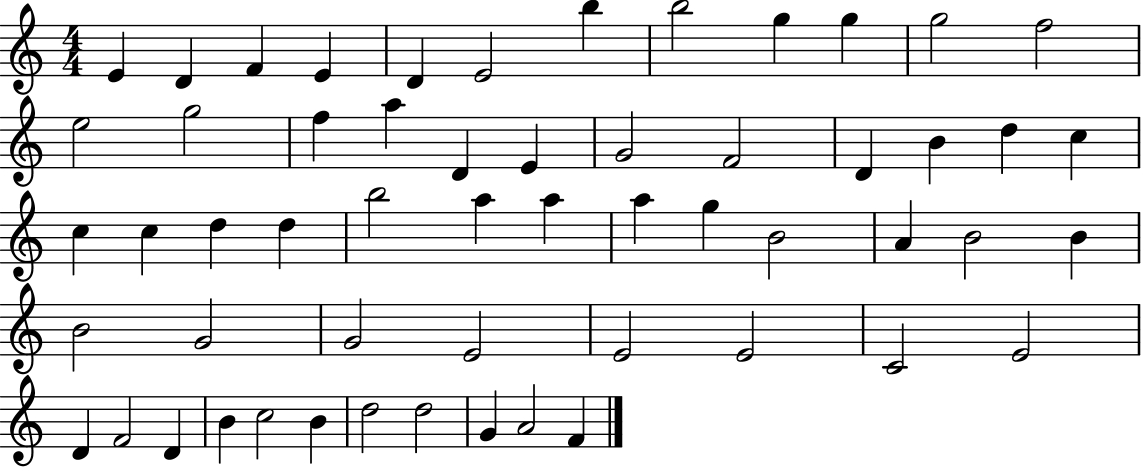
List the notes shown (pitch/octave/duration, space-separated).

E4/q D4/q F4/q E4/q D4/q E4/h B5/q B5/h G5/q G5/q G5/h F5/h E5/h G5/h F5/q A5/q D4/q E4/q G4/h F4/h D4/q B4/q D5/q C5/q C5/q C5/q D5/q D5/q B5/h A5/q A5/q A5/q G5/q B4/h A4/q B4/h B4/q B4/h G4/h G4/h E4/h E4/h E4/h C4/h E4/h D4/q F4/h D4/q B4/q C5/h B4/q D5/h D5/h G4/q A4/h F4/q